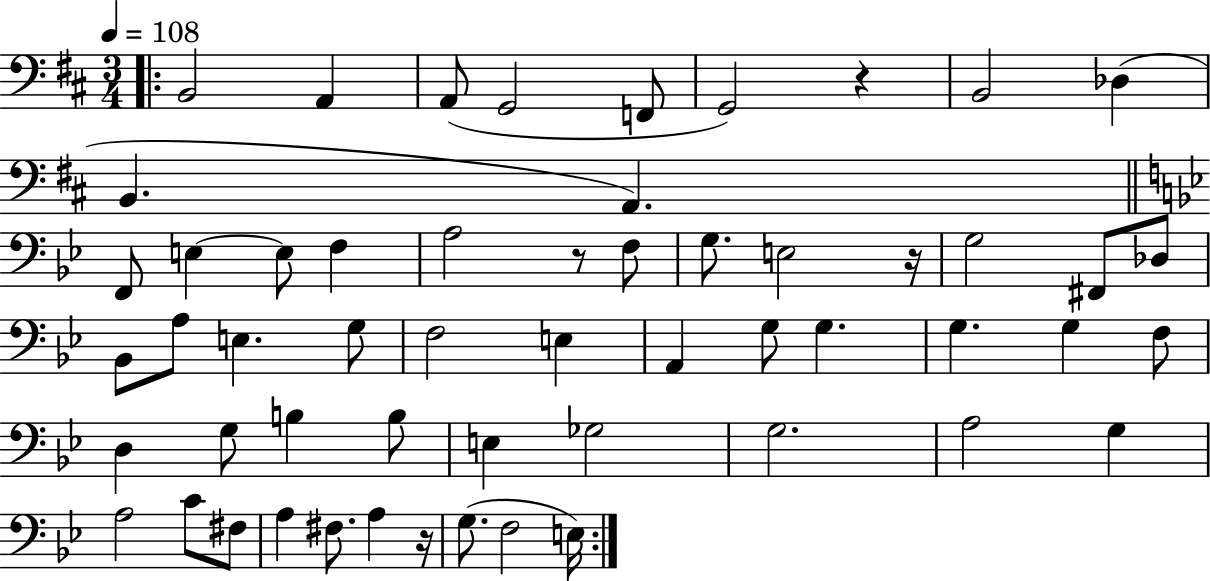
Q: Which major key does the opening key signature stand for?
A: D major